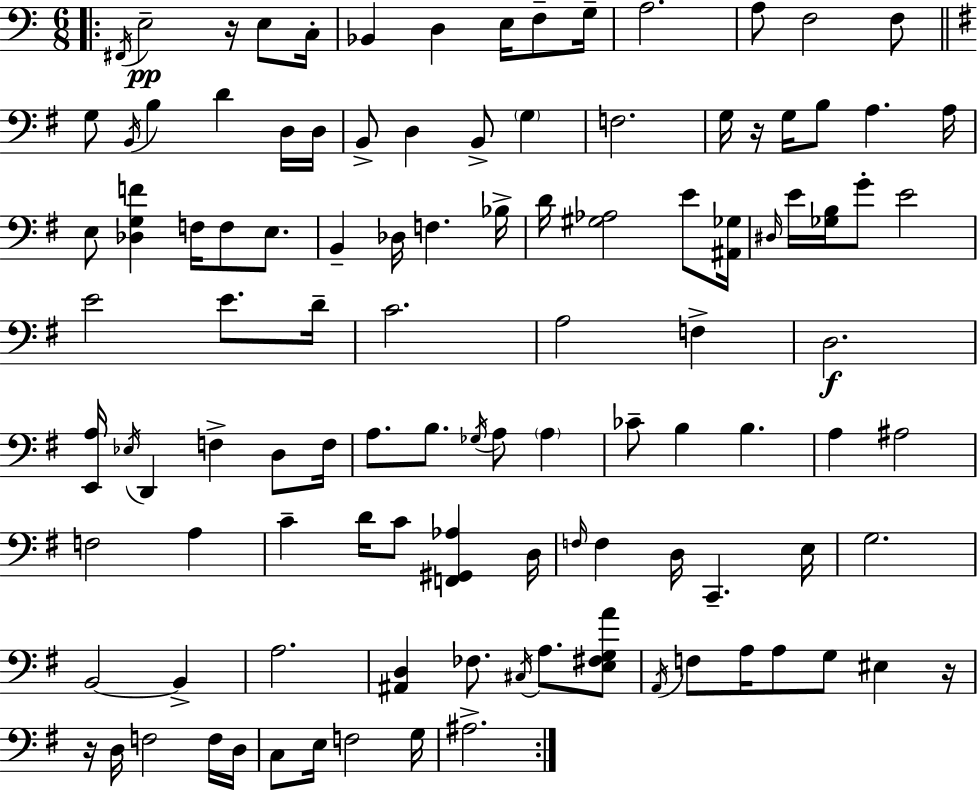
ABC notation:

X:1
T:
M:6/8
L:1/8
K:C clef=bass
|: {/^F,,/2} !pp!!tenuto!E,4 z/2 E, .C,/2 | _B,,2 D,2 E,/2 !tenuto!F, !tenuto!G,/2 | A,6 | A, F,4 F, ||
K:Em clef=bass
G, {/B,,/2} B,2 D2 D,/2 D,/2 | !accent!B,, D,2 !accent!B,, G,2 | =F,6 | G,/2 z/2 G,/2 B, A,3 A,/2 |
E, [_D,G,=F]2 =F,/2 =F, E,3/2 | !tenuto!B,,2 _D,/2 =F,3 !accent!_B,/2 | D/2 [^G,_A,]4 E [^A,,_G,]/2 | {^D,/2} E/2 [_G,B,]/2 .=G E4 |
E4 E3/2 !tenuto!D/2 | C6 | A,4 !accent!=F,2 | !f!D,6 |
[E,,A,]/2 {/_E,/2} D,,2 !accent!=F,2 D, =F,/2 | A,3/2 B,3/2 {/_G,/2} A, A,2 | !tenuto!_C B,2 B,3 | A,2 ^A,4 |
=F,4 A,2 | !tenuto!C2 D/2 C [=F,,^G,,_A,]2 D,/2 | {=F,/2} =F,2 D,/2 !tenuto!C,,3 E,/2 | G,6 |
B,,4- !accent!B,,2 | A,6 | [^A,,D,]2 _F,3/2 {/^C,/2} =A,3/2 [E,^F,G,=A] | {/A,,/2} =F, A,/2 A, G, ^E,2 z/2 |
z/2 D,/2 =F,4 =F,/2 D,/2 | C, E,/2 =F,4 G,/2 | !accent!^A,6 :|